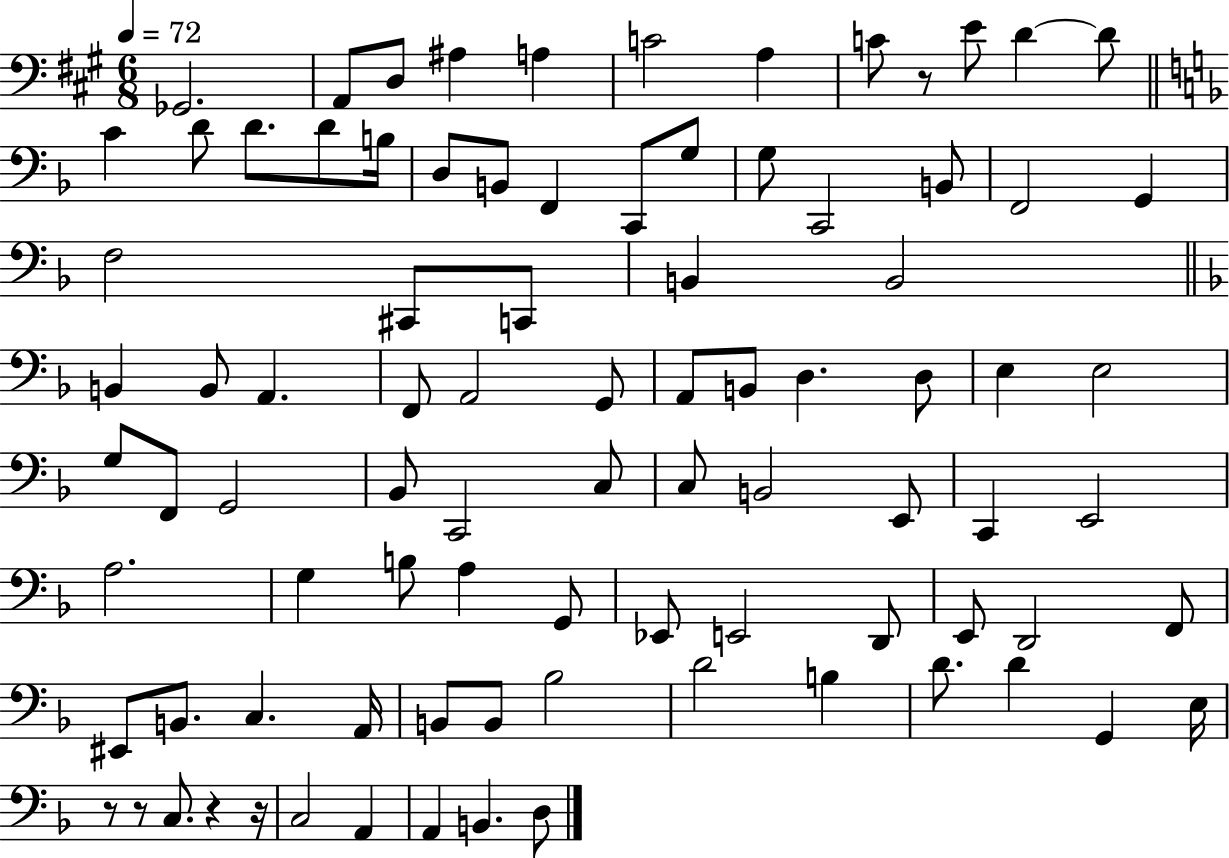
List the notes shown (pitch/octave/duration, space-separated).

Gb2/h. A2/e D3/e A#3/q A3/q C4/h A3/q C4/e R/e E4/e D4/q D4/e C4/q D4/e D4/e. D4/e B3/s D3/e B2/e F2/q C2/e G3/e G3/e C2/h B2/e F2/h G2/q F3/h C#2/e C2/e B2/q B2/h B2/q B2/e A2/q. F2/e A2/h G2/e A2/e B2/e D3/q. D3/e E3/q E3/h G3/e F2/e G2/h Bb2/e C2/h C3/e C3/e B2/h E2/e C2/q E2/h A3/h. G3/q B3/e A3/q G2/e Eb2/e E2/h D2/e E2/e D2/h F2/e E#2/e B2/e. C3/q. A2/s B2/e B2/e Bb3/h D4/h B3/q D4/e. D4/q G2/q E3/s R/e R/e C3/e. R/q R/s C3/h A2/q A2/q B2/q. D3/e